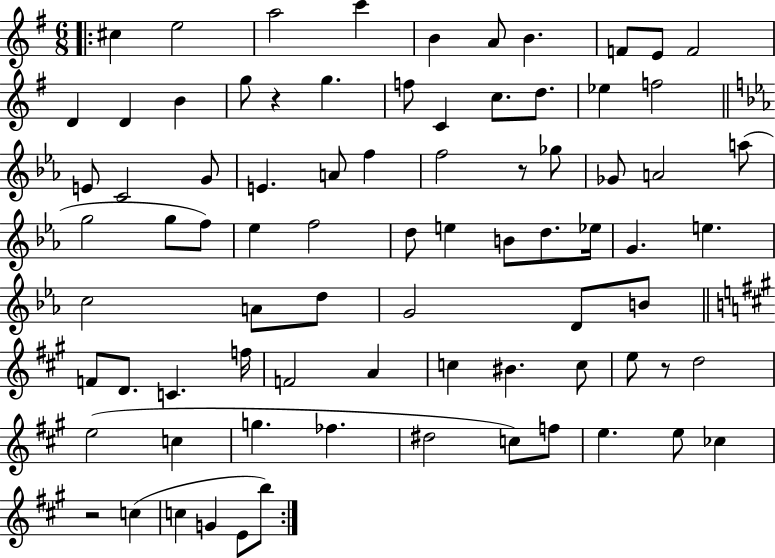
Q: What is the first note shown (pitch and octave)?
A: C#5